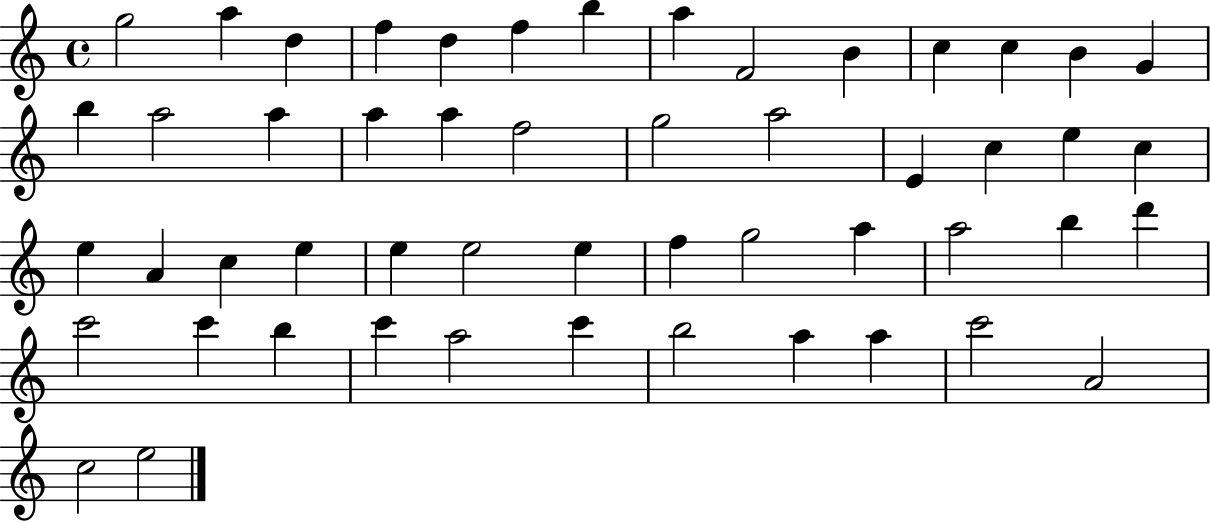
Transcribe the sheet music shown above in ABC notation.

X:1
T:
M:C
L:1/8
K:C
g4 a2 d2 | f2 d2 f2 b2 | a2 F4 B2 | c2 c2 B2 G2 |
b2 a4 a2 | a2 a2 f4 | g4 a4 | E2 c2 e2 c2 |
e2 A2 c2 e2 | e2 e4 e2 | f2 g4 a2 | a4 b2 d'2 |
c'4 c'2 b2 | c'2 a4 c'2 | b4 a2 a2 | c'4 A4 |
c4 e4 |]